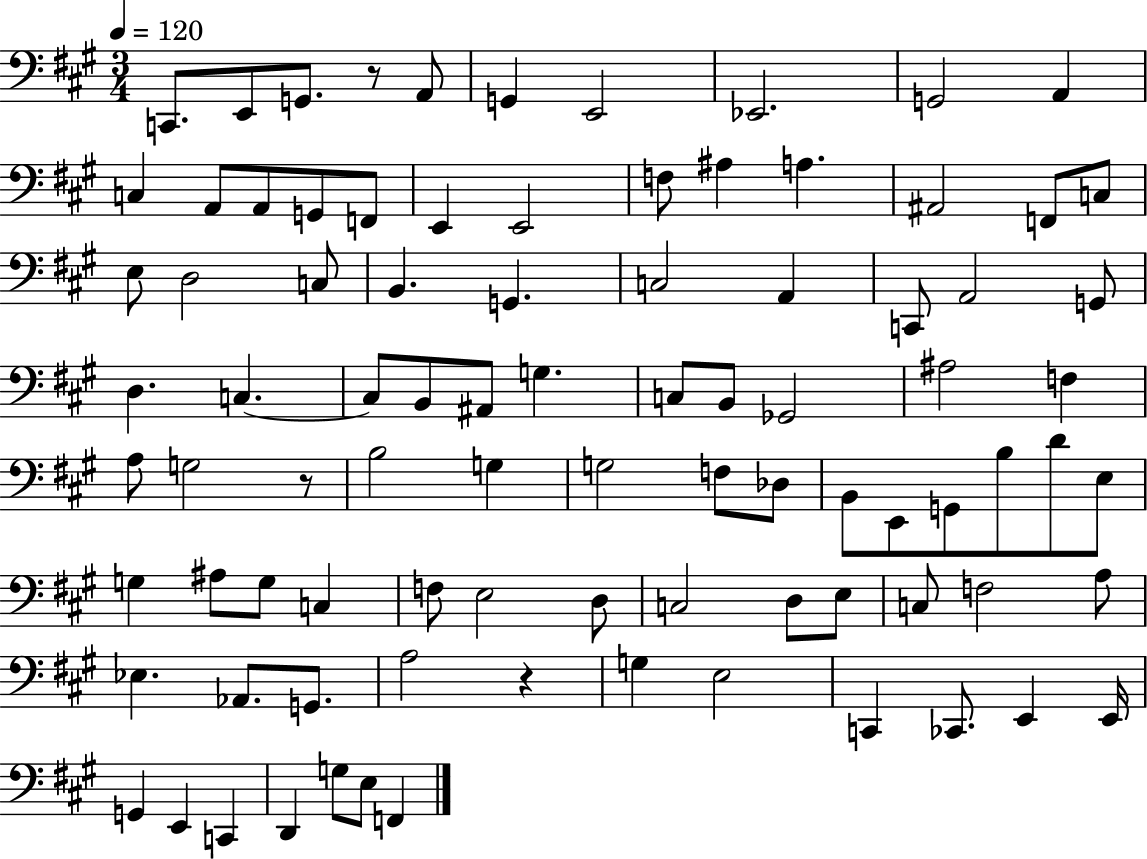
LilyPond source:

{
  \clef bass
  \numericTimeSignature
  \time 3/4
  \key a \major
  \tempo 4 = 120
  c,8. e,8 g,8. r8 a,8 | g,4 e,2 | ees,2. | g,2 a,4 | \break c4 a,8 a,8 g,8 f,8 | e,4 e,2 | f8 ais4 a4. | ais,2 f,8 c8 | \break e8 d2 c8 | b,4. g,4. | c2 a,4 | c,8 a,2 g,8 | \break d4. c4.~ | c8 b,8 ais,8 g4. | c8 b,8 ges,2 | ais2 f4 | \break a8 g2 r8 | b2 g4 | g2 f8 des8 | b,8 e,8 g,8 b8 d'8 e8 | \break g4 ais8 g8 c4 | f8 e2 d8 | c2 d8 e8 | c8 f2 a8 | \break ees4. aes,8. g,8. | a2 r4 | g4 e2 | c,4 ces,8. e,4 e,16 | \break g,4 e,4 c,4 | d,4 g8 e8 f,4 | \bar "|."
}